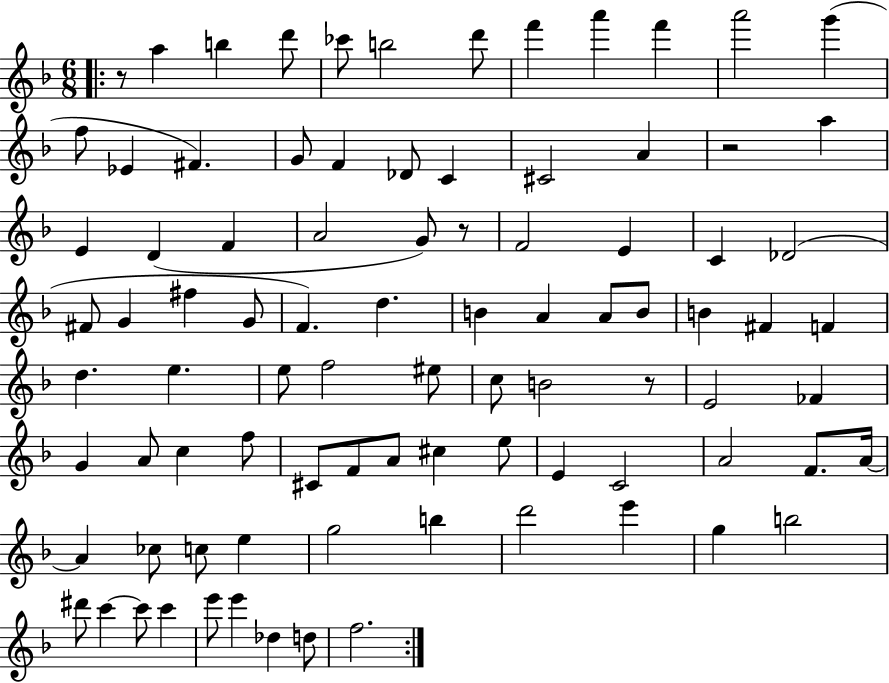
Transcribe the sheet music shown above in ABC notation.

X:1
T:
M:6/8
L:1/8
K:F
|: z a2 =b2 d' | _c' =b4 d' | f'2 a'2 f'2 | a'4 (g'2 |
f _E2 ^F3) | G F2 _D C2 | ^C4 A2 | z4 a2 |
E2 (D2 F2 | A4 G) z | F4 E2 | C2 (_D4 |
^F G2 ^f2 G | F3) d3 | =B2 A2 A =B | =B2 ^F2 =F2 |
d3 e3 | e f4 ^e | c =B4 z | E4 _F2 |
G2 A c2 f | ^C F A ^c2 e | E2 C4 | A4 F3/2 A/2- |
A2 _c =c e2 | g4 =b2 | d'4 e'2 | g2 =b4 |
^d' c'2- c' c'2 | e' e'2 _d2 =d | f6 :|